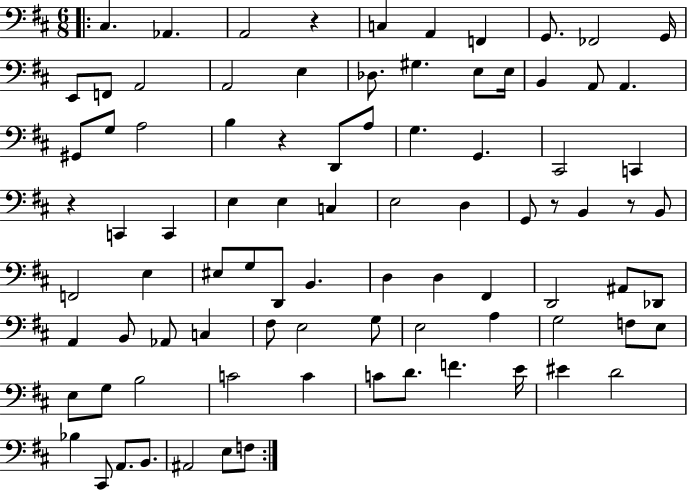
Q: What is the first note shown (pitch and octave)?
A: C#3